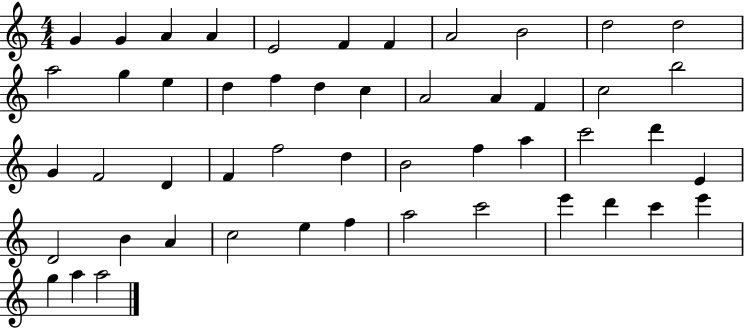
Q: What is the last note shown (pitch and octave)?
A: A5